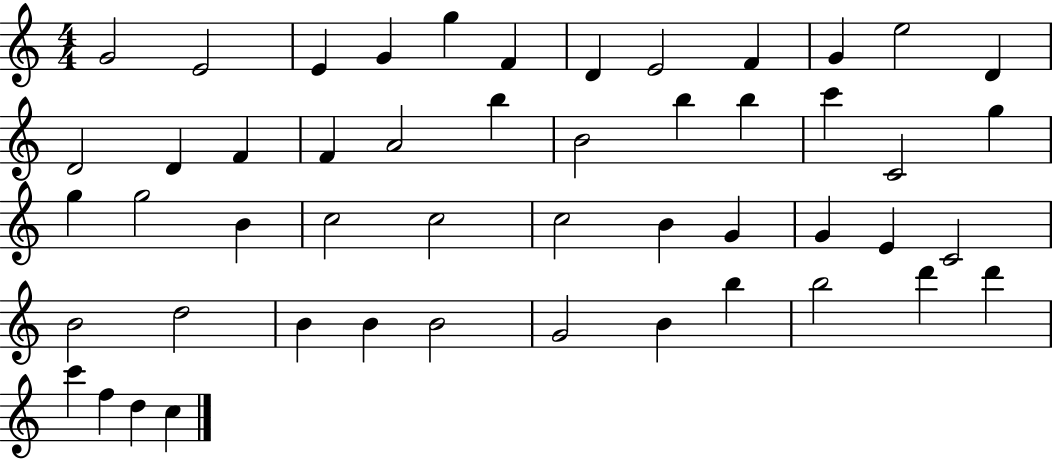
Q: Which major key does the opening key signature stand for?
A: C major